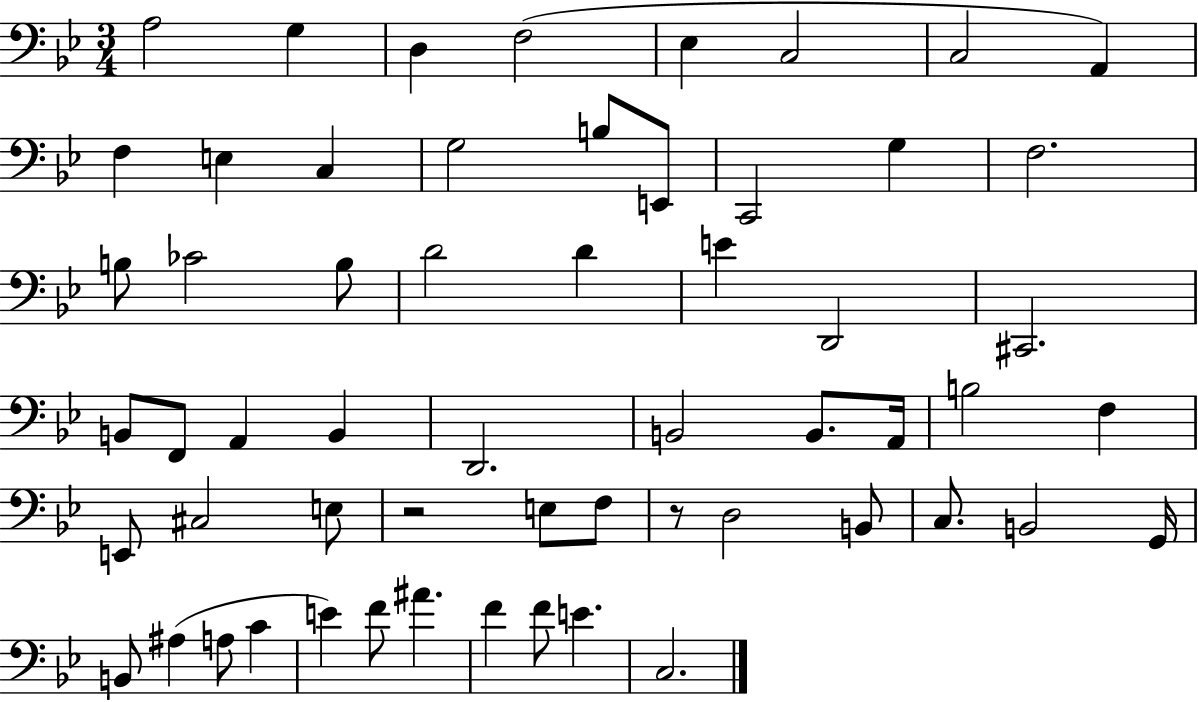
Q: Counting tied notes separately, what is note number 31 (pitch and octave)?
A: B2